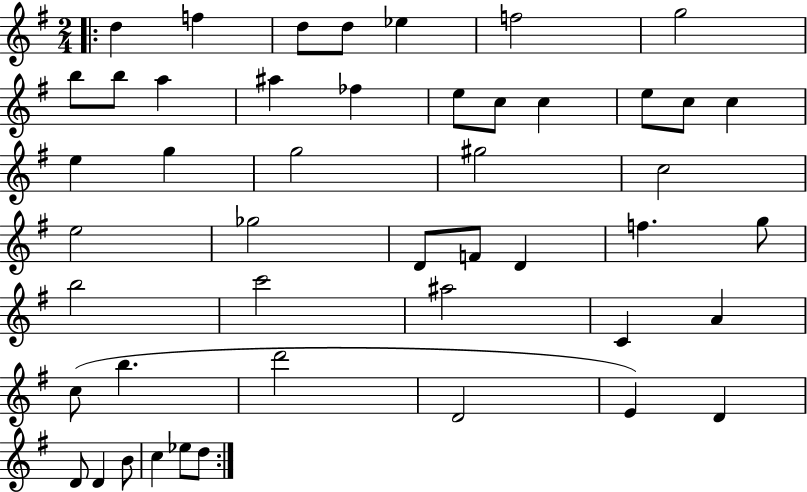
{
  \clef treble
  \numericTimeSignature
  \time 2/4
  \key g \major
  \repeat volta 2 { \bar ".|:" d''4 f''4 | d''8 d''8 ees''4 | f''2 | g''2 | \break b''8 b''8 a''4 | ais''4 fes''4 | e''8 c''8 c''4 | e''8 c''8 c''4 | \break e''4 g''4 | g''2 | gis''2 | c''2 | \break e''2 | ges''2 | d'8 f'8 d'4 | f''4. g''8 | \break b''2 | c'''2 | ais''2 | c'4 a'4 | \break c''8( b''4. | d'''2 | d'2 | e'4) d'4 | \break d'8 d'4 b'8 | c''4 ees''8 d''8 | }
}